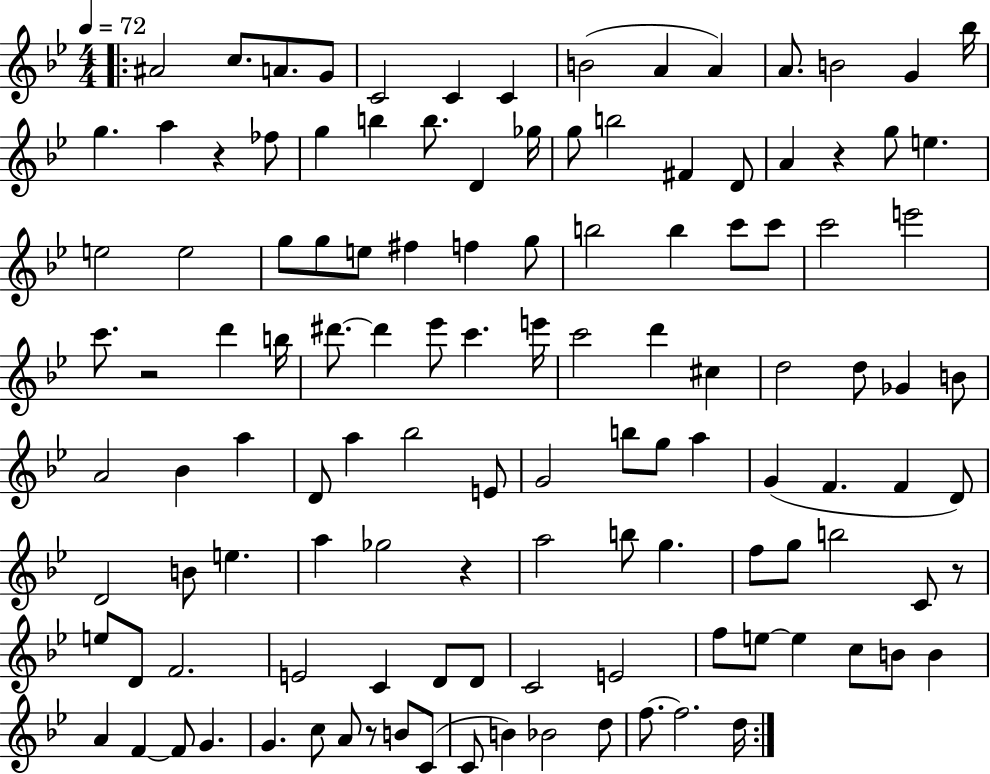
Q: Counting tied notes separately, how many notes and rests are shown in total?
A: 122